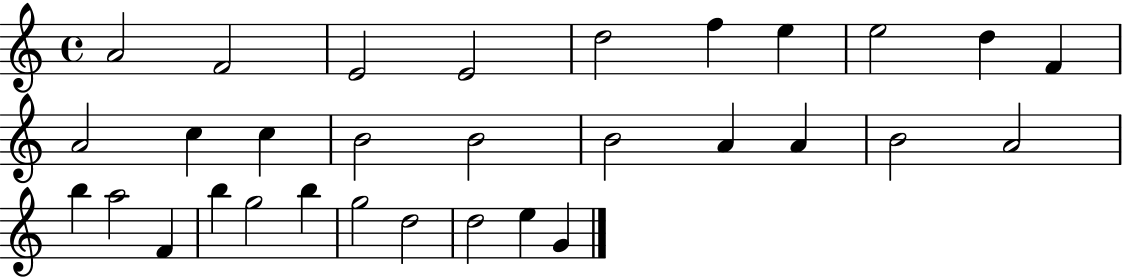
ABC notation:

X:1
T:
M:C
L:1/8
K:C
A4 F4 | E4 E4 | d4 f2 e2 | e4 d2 F2 |
A4 c2 c2 | B4 B4 | B4 A2 A2 | B4 A4 |
b2 a4 F2 | b2 g4 b2 | g4 d4 | d4 e2 G2 |]